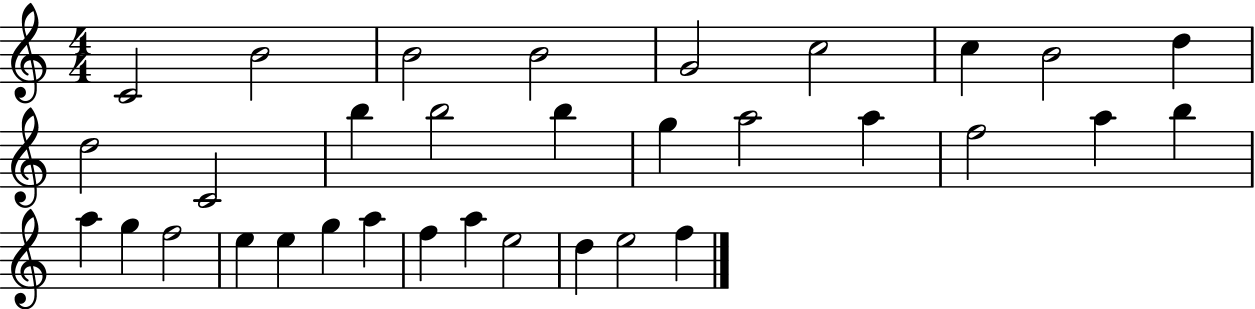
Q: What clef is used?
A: treble